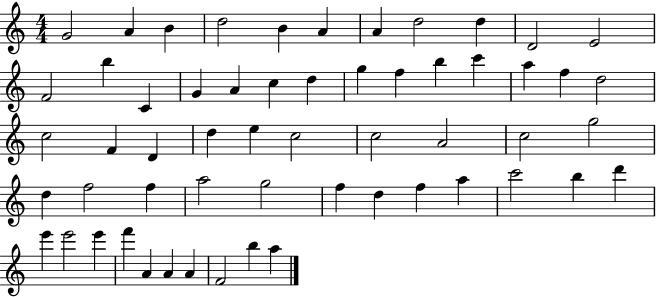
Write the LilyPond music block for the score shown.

{
  \clef treble
  \numericTimeSignature
  \time 4/4
  \key c \major
  g'2 a'4 b'4 | d''2 b'4 a'4 | a'4 d''2 d''4 | d'2 e'2 | \break f'2 b''4 c'4 | g'4 a'4 c''4 d''4 | g''4 f''4 b''4 c'''4 | a''4 f''4 d''2 | \break c''2 f'4 d'4 | d''4 e''4 c''2 | c''2 a'2 | c''2 g''2 | \break d''4 f''2 f''4 | a''2 g''2 | f''4 d''4 f''4 a''4 | c'''2 b''4 d'''4 | \break e'''4 e'''2 e'''4 | f'''4 a'4 a'4 a'4 | f'2 b''4 a''4 | \bar "|."
}